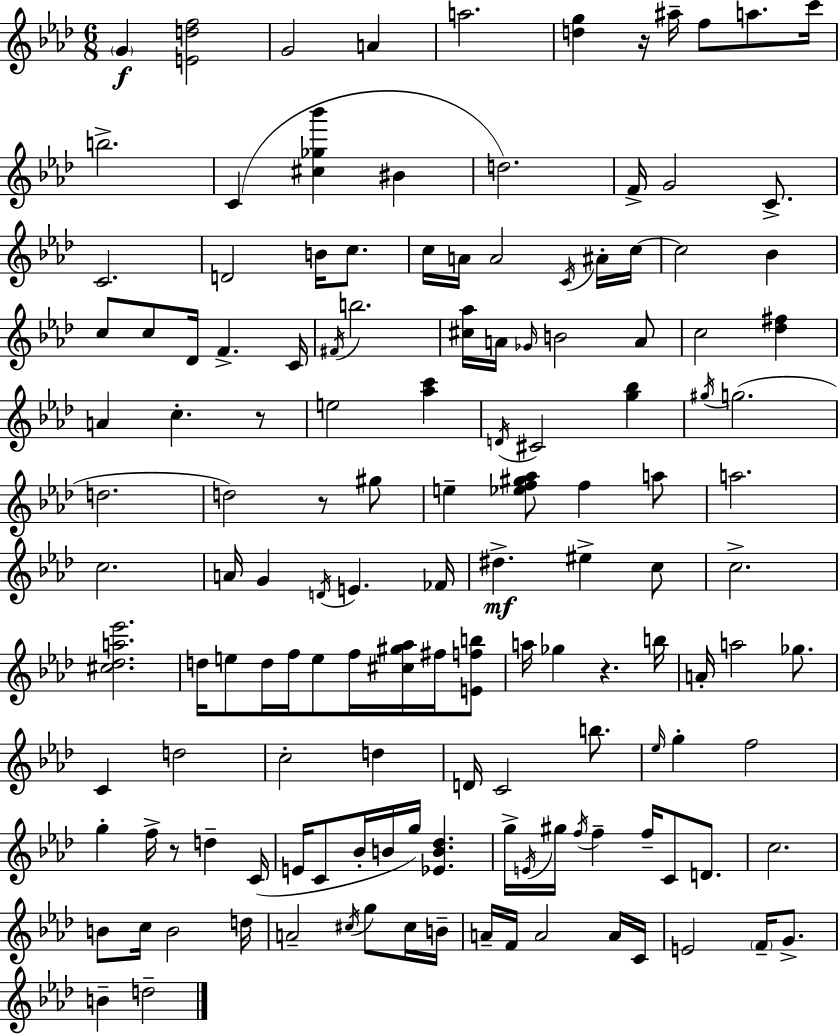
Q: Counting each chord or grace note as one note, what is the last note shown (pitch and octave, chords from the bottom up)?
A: D5